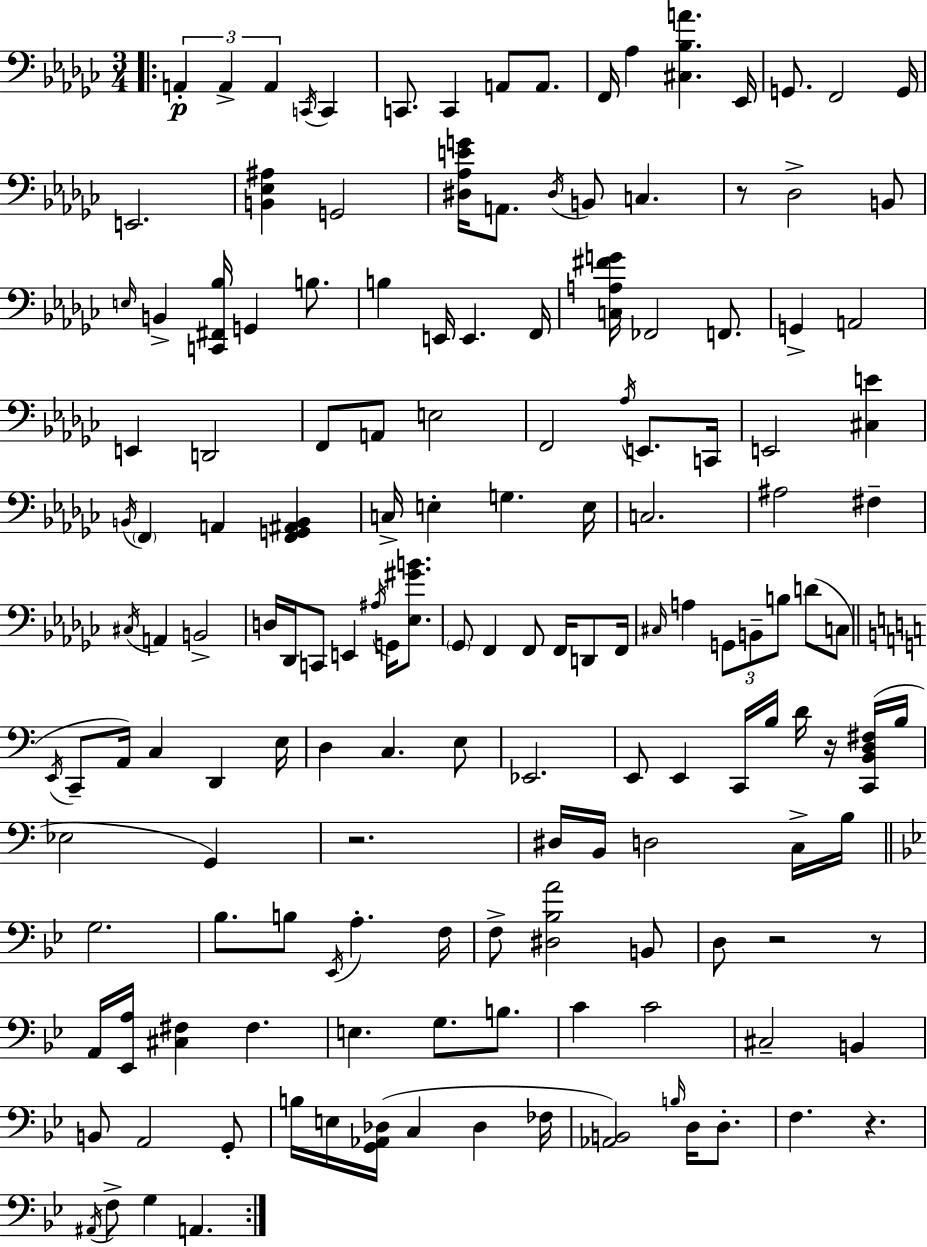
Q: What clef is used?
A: bass